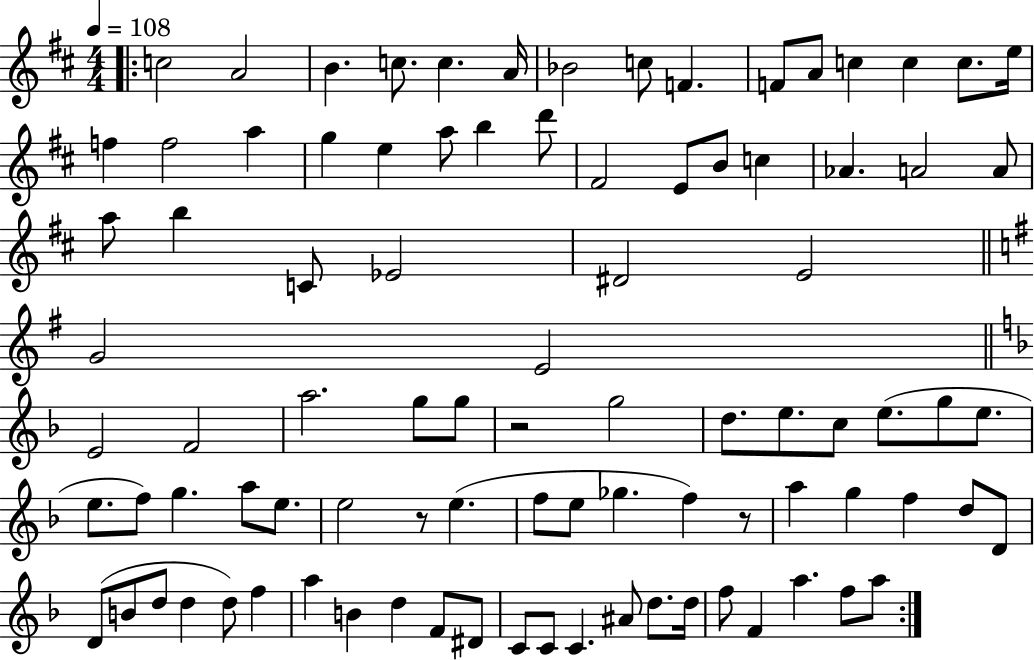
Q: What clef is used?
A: treble